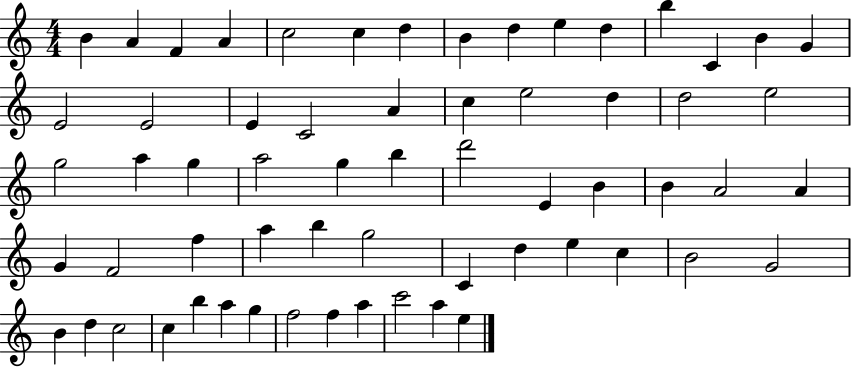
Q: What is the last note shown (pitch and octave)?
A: E5